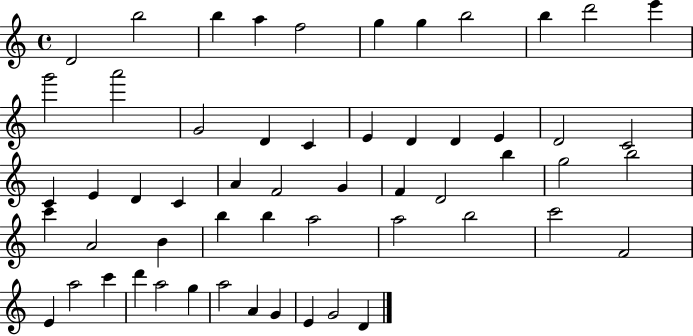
{
  \clef treble
  \time 4/4
  \defaultTimeSignature
  \key c \major
  d'2 b''2 | b''4 a''4 f''2 | g''4 g''4 b''2 | b''4 d'''2 e'''4 | \break g'''2 a'''2 | g'2 d'4 c'4 | e'4 d'4 d'4 e'4 | d'2 c'2 | \break c'4 e'4 d'4 c'4 | a'4 f'2 g'4 | f'4 d'2 b''4 | g''2 b''2 | \break c'''4 a'2 b'4 | b''4 b''4 a''2 | a''2 b''2 | c'''2 f'2 | \break e'4 a''2 c'''4 | d'''4 a''2 g''4 | a''2 a'4 g'4 | e'4 g'2 d'4 | \break \bar "|."
}